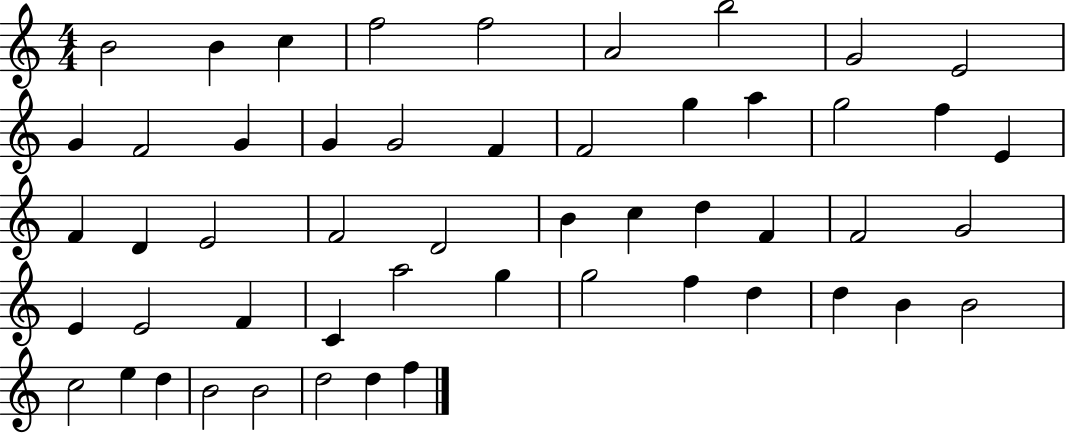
{
  \clef treble
  \numericTimeSignature
  \time 4/4
  \key c \major
  b'2 b'4 c''4 | f''2 f''2 | a'2 b''2 | g'2 e'2 | \break g'4 f'2 g'4 | g'4 g'2 f'4 | f'2 g''4 a''4 | g''2 f''4 e'4 | \break f'4 d'4 e'2 | f'2 d'2 | b'4 c''4 d''4 f'4 | f'2 g'2 | \break e'4 e'2 f'4 | c'4 a''2 g''4 | g''2 f''4 d''4 | d''4 b'4 b'2 | \break c''2 e''4 d''4 | b'2 b'2 | d''2 d''4 f''4 | \bar "|."
}